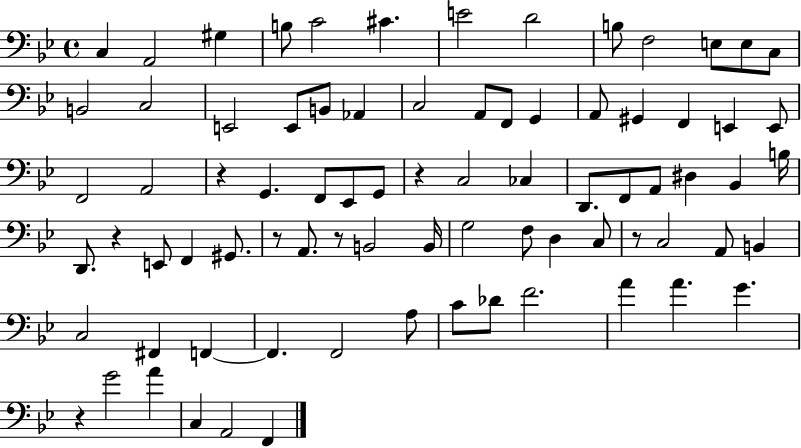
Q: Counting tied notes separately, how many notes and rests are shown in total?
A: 80